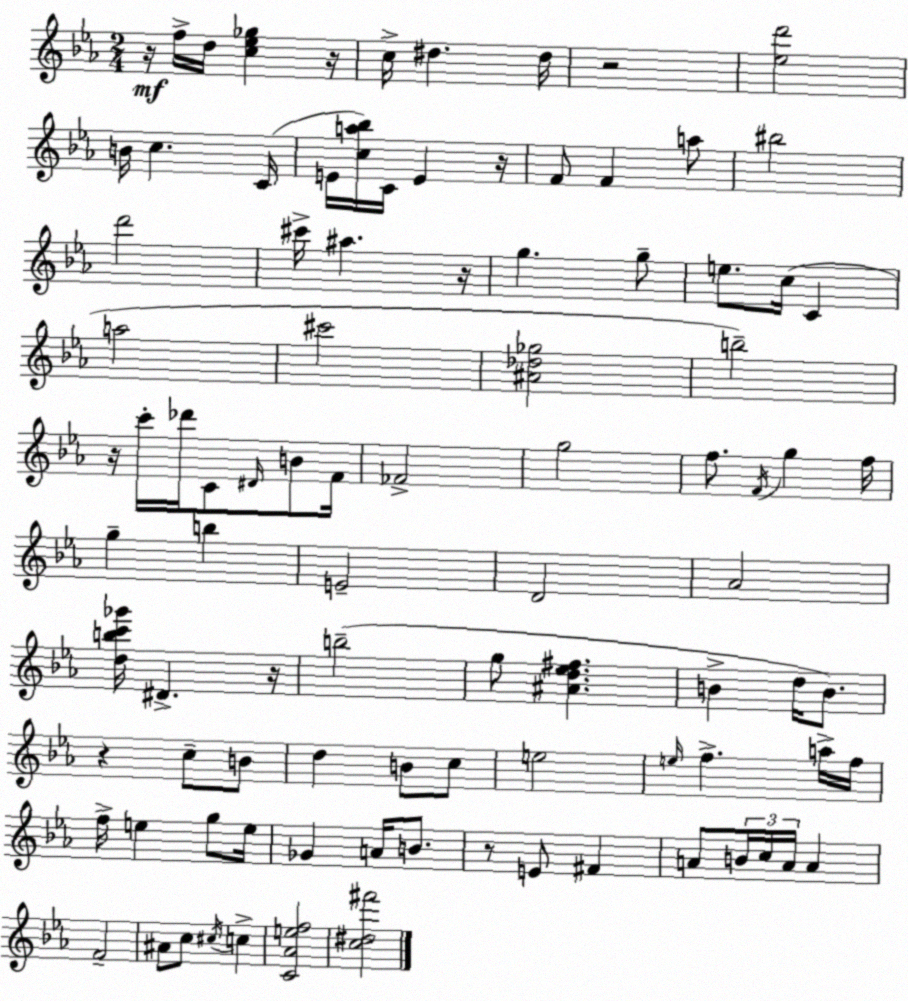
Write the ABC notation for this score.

X:1
T:
M:2/4
L:1/8
K:Eb
!mf!z/2 !accent!f/2 d/2 [ce_g]2 z/2 | !accent!c/2 ^d3 ^d/2 | z4 | [ed']4 |
=B/2 c3 (C/2 | =E/2 [c=ab]/2) C/2 =E2 z/2 | F F2 =a | ^b4 |
d'4 | !accent!^c'/2 ^a3 z/2 | g3 !tenuto!g | =e3/2 (c/2 C2 |
=a4 | ^c'4 | [^A_d_g]4 | !tenuto!=b4) |
z/2 .c'/2 _d'/2 C {^D/2} =B F/2 | !accent!_F4 | g4 | f3/2 {/F/2} g2 f/2 |
!tenuto!g2 =b2 | !tenuto!=E4 | D4 | A4 |
[d=bc'_g']/2 !accent!^D3 z/2 | (!tenuto!=b4 | g [^Ade^f]3 | !accent!=B2 d/2 =B3/2) |
z2 !tenuto!c =B | d2 =B c | =e4 | {=e/2} !accent!f3 !accent!=a/2 f/2 |
!accent!f/2 =e2 g =e/2 | _G2 =A/2 =B3/2 | z =E ^F2 | =A (3=B/2 c/2 =A/2 =A2 |
!tenuto!F4 | ^A c {/^c/2} !accent!=c2 | [CA=ef]4 | [c^d^f']4 |]